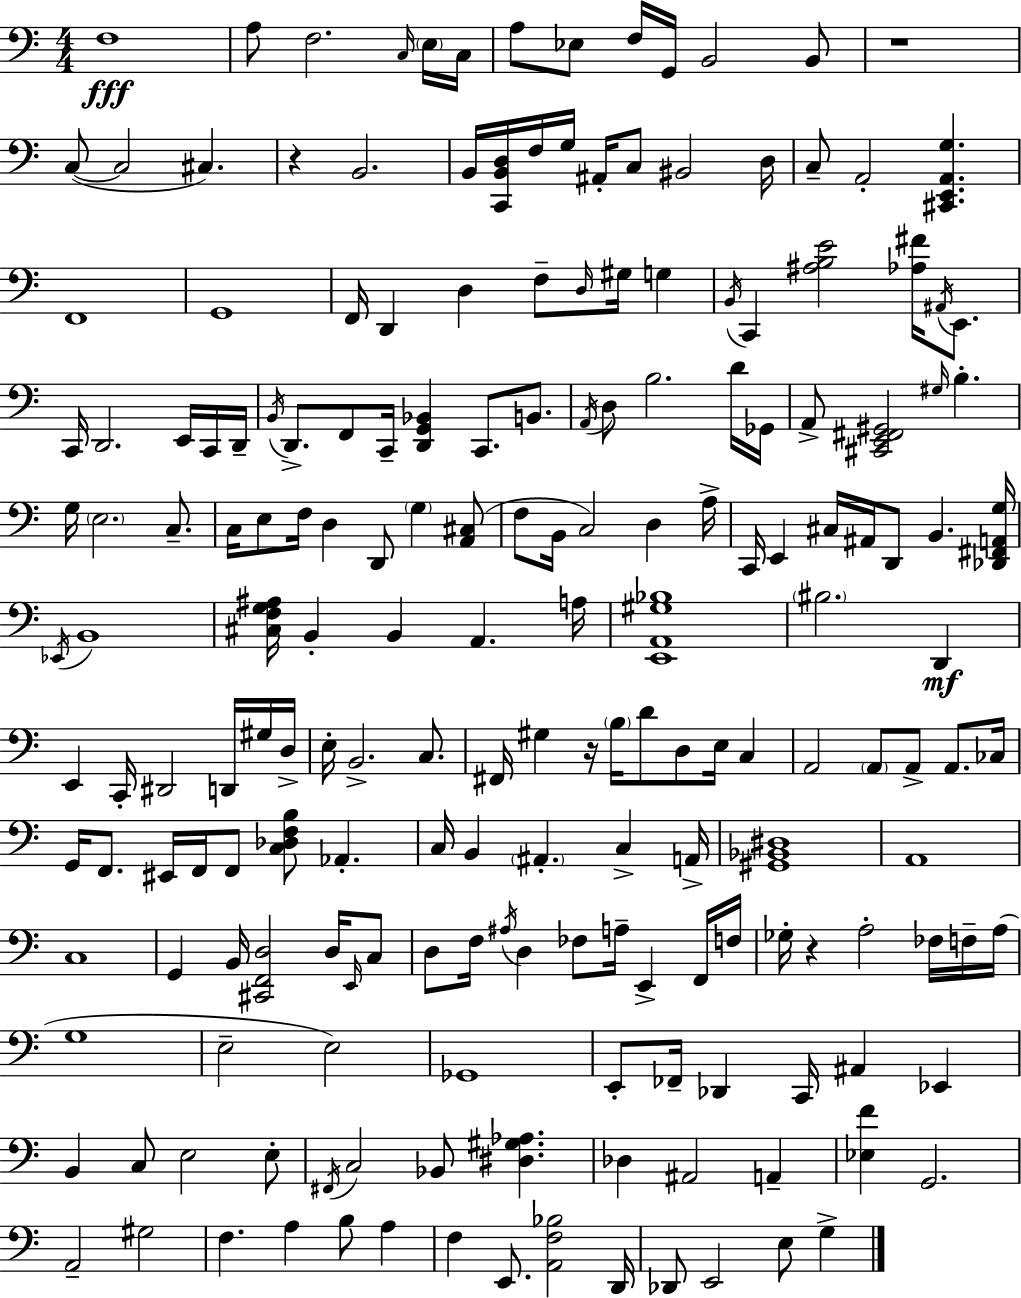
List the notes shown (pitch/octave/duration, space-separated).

F3/w A3/e F3/h. {C3/s} E3/s C3/s A3/e Eb3/e F3/s G2/s B2/h B2/e R/w C3/e C3/h C#3/q. R/q B2/h. B2/s [C2,B2,D3]/s F3/s G3/s A#2/s C3/e B#2/h D3/s C3/e A2/h [C#2,E2,A2,G3]/q. F2/w G2/w F2/s D2/q D3/q F3/e {D3/s} G#3/s G3/q {B2/s} C2/q [A#3,B3,E4]/h [Ab3,F#4]/s {A#2/s} E2/e. C2/s D2/h. E2/s C2/s D2/s {B2/s} D2/e. F2/e C2/s [D2,G2,Bb2]/q C2/e. B2/e. {A2/s} D3/e B3/h. D4/s Gb2/s A2/e [C#2,E2,F#2,G#2]/h {G#3/s} B3/q. G3/s E3/h. C3/e. C3/s E3/e F3/s D3/q D2/e G3/q [A2,C#3]/e F3/e B2/s C3/h D3/q A3/s C2/s E2/q C#3/s A#2/s D2/e B2/q. [Db2,F#2,A2,G3]/s {Eb2/s} B2/w [C#3,F3,G3,A#3]/s B2/q B2/q A2/q. A3/s [E2,A2,G#3,Bb3]/w B#3/h. D2/q E2/q C2/s D#2/h D2/s G#3/s D3/s E3/s B2/h. C3/e. F#2/s G#3/q R/s B3/s D4/e D3/e E3/s C3/q A2/h A2/e A2/e A2/e. Cb3/s G2/s F2/e. E#2/s F2/s F2/e [C3,Db3,F3,B3]/e Ab2/q. C3/s B2/q A#2/q. C3/q A2/s [G#2,Bb2,D#3]/w A2/w C3/w G2/q B2/s [C#2,F2,D3]/h D3/s {E2/s} C3/e D3/e F3/s {A#3/s} D3/q Fb3/e A3/s E2/q F2/s F3/s Gb3/s R/q A3/h Fb3/s F3/s A3/s G3/w E3/h E3/h Gb2/w E2/e Fb2/s Db2/q C2/s A#2/q Eb2/q B2/q C3/e E3/h E3/e {F#2/s} C3/h Bb2/e [D#3,G#3,Ab3]/q. Db3/q A#2/h A2/q [Eb3,F4]/q G2/h. A2/h G#3/h F3/q. A3/q B3/e A3/q F3/q E2/e. [A2,F3,Bb3]/h D2/s Db2/e E2/h E3/e G3/q